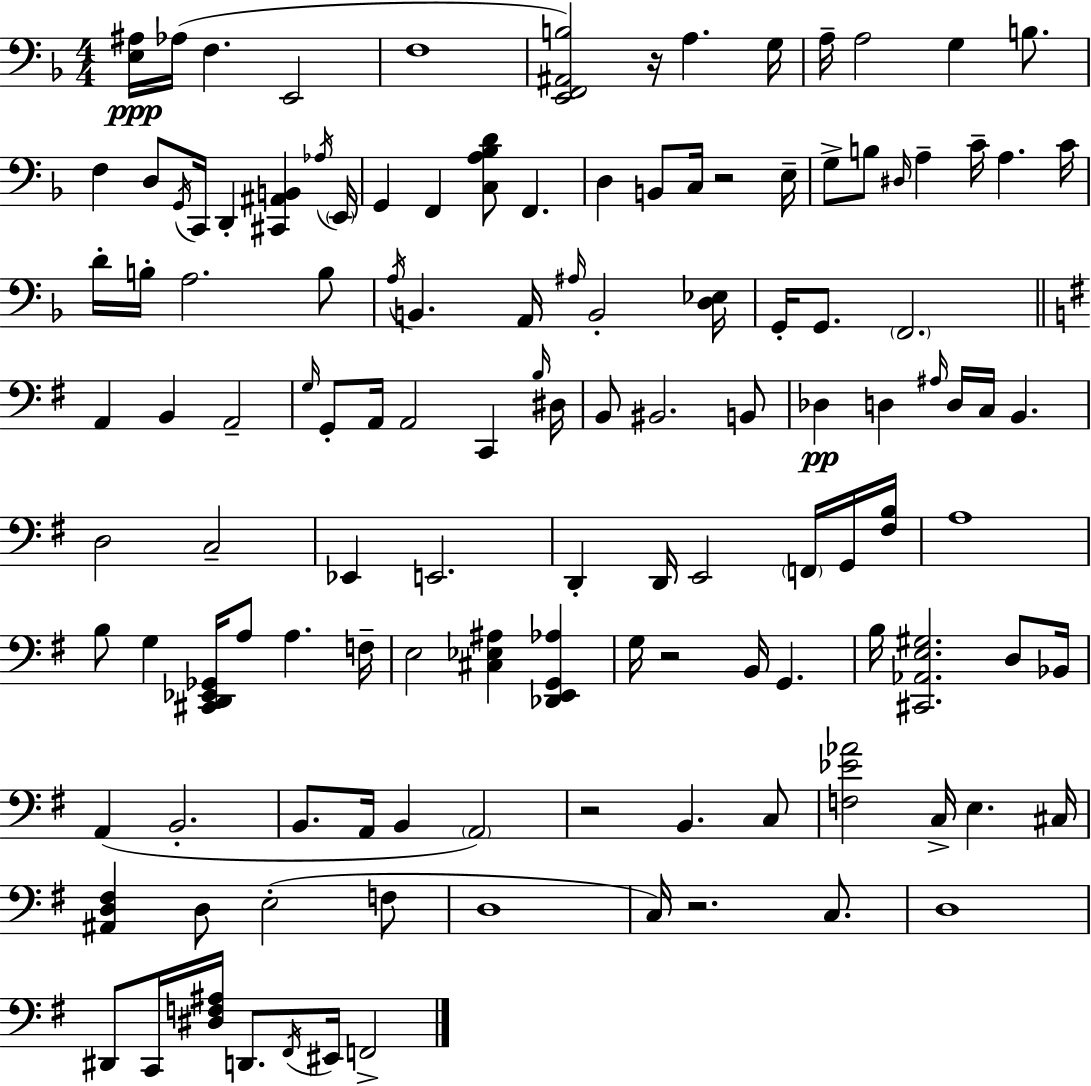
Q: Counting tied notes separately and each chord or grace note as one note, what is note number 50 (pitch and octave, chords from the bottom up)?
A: B2